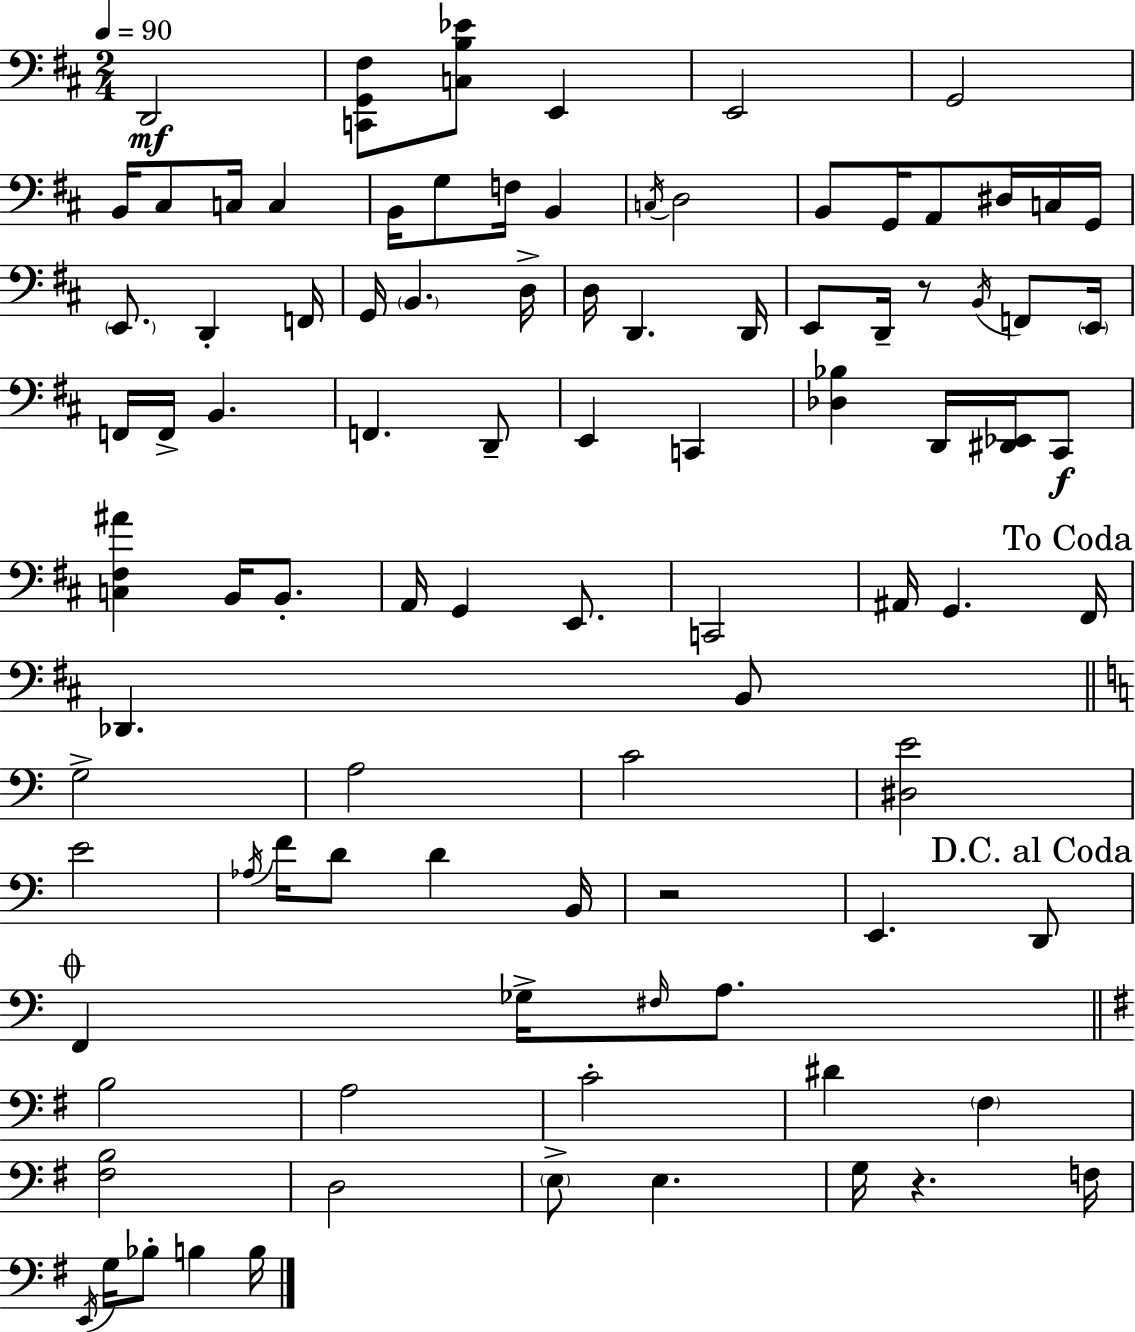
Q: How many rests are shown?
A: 3